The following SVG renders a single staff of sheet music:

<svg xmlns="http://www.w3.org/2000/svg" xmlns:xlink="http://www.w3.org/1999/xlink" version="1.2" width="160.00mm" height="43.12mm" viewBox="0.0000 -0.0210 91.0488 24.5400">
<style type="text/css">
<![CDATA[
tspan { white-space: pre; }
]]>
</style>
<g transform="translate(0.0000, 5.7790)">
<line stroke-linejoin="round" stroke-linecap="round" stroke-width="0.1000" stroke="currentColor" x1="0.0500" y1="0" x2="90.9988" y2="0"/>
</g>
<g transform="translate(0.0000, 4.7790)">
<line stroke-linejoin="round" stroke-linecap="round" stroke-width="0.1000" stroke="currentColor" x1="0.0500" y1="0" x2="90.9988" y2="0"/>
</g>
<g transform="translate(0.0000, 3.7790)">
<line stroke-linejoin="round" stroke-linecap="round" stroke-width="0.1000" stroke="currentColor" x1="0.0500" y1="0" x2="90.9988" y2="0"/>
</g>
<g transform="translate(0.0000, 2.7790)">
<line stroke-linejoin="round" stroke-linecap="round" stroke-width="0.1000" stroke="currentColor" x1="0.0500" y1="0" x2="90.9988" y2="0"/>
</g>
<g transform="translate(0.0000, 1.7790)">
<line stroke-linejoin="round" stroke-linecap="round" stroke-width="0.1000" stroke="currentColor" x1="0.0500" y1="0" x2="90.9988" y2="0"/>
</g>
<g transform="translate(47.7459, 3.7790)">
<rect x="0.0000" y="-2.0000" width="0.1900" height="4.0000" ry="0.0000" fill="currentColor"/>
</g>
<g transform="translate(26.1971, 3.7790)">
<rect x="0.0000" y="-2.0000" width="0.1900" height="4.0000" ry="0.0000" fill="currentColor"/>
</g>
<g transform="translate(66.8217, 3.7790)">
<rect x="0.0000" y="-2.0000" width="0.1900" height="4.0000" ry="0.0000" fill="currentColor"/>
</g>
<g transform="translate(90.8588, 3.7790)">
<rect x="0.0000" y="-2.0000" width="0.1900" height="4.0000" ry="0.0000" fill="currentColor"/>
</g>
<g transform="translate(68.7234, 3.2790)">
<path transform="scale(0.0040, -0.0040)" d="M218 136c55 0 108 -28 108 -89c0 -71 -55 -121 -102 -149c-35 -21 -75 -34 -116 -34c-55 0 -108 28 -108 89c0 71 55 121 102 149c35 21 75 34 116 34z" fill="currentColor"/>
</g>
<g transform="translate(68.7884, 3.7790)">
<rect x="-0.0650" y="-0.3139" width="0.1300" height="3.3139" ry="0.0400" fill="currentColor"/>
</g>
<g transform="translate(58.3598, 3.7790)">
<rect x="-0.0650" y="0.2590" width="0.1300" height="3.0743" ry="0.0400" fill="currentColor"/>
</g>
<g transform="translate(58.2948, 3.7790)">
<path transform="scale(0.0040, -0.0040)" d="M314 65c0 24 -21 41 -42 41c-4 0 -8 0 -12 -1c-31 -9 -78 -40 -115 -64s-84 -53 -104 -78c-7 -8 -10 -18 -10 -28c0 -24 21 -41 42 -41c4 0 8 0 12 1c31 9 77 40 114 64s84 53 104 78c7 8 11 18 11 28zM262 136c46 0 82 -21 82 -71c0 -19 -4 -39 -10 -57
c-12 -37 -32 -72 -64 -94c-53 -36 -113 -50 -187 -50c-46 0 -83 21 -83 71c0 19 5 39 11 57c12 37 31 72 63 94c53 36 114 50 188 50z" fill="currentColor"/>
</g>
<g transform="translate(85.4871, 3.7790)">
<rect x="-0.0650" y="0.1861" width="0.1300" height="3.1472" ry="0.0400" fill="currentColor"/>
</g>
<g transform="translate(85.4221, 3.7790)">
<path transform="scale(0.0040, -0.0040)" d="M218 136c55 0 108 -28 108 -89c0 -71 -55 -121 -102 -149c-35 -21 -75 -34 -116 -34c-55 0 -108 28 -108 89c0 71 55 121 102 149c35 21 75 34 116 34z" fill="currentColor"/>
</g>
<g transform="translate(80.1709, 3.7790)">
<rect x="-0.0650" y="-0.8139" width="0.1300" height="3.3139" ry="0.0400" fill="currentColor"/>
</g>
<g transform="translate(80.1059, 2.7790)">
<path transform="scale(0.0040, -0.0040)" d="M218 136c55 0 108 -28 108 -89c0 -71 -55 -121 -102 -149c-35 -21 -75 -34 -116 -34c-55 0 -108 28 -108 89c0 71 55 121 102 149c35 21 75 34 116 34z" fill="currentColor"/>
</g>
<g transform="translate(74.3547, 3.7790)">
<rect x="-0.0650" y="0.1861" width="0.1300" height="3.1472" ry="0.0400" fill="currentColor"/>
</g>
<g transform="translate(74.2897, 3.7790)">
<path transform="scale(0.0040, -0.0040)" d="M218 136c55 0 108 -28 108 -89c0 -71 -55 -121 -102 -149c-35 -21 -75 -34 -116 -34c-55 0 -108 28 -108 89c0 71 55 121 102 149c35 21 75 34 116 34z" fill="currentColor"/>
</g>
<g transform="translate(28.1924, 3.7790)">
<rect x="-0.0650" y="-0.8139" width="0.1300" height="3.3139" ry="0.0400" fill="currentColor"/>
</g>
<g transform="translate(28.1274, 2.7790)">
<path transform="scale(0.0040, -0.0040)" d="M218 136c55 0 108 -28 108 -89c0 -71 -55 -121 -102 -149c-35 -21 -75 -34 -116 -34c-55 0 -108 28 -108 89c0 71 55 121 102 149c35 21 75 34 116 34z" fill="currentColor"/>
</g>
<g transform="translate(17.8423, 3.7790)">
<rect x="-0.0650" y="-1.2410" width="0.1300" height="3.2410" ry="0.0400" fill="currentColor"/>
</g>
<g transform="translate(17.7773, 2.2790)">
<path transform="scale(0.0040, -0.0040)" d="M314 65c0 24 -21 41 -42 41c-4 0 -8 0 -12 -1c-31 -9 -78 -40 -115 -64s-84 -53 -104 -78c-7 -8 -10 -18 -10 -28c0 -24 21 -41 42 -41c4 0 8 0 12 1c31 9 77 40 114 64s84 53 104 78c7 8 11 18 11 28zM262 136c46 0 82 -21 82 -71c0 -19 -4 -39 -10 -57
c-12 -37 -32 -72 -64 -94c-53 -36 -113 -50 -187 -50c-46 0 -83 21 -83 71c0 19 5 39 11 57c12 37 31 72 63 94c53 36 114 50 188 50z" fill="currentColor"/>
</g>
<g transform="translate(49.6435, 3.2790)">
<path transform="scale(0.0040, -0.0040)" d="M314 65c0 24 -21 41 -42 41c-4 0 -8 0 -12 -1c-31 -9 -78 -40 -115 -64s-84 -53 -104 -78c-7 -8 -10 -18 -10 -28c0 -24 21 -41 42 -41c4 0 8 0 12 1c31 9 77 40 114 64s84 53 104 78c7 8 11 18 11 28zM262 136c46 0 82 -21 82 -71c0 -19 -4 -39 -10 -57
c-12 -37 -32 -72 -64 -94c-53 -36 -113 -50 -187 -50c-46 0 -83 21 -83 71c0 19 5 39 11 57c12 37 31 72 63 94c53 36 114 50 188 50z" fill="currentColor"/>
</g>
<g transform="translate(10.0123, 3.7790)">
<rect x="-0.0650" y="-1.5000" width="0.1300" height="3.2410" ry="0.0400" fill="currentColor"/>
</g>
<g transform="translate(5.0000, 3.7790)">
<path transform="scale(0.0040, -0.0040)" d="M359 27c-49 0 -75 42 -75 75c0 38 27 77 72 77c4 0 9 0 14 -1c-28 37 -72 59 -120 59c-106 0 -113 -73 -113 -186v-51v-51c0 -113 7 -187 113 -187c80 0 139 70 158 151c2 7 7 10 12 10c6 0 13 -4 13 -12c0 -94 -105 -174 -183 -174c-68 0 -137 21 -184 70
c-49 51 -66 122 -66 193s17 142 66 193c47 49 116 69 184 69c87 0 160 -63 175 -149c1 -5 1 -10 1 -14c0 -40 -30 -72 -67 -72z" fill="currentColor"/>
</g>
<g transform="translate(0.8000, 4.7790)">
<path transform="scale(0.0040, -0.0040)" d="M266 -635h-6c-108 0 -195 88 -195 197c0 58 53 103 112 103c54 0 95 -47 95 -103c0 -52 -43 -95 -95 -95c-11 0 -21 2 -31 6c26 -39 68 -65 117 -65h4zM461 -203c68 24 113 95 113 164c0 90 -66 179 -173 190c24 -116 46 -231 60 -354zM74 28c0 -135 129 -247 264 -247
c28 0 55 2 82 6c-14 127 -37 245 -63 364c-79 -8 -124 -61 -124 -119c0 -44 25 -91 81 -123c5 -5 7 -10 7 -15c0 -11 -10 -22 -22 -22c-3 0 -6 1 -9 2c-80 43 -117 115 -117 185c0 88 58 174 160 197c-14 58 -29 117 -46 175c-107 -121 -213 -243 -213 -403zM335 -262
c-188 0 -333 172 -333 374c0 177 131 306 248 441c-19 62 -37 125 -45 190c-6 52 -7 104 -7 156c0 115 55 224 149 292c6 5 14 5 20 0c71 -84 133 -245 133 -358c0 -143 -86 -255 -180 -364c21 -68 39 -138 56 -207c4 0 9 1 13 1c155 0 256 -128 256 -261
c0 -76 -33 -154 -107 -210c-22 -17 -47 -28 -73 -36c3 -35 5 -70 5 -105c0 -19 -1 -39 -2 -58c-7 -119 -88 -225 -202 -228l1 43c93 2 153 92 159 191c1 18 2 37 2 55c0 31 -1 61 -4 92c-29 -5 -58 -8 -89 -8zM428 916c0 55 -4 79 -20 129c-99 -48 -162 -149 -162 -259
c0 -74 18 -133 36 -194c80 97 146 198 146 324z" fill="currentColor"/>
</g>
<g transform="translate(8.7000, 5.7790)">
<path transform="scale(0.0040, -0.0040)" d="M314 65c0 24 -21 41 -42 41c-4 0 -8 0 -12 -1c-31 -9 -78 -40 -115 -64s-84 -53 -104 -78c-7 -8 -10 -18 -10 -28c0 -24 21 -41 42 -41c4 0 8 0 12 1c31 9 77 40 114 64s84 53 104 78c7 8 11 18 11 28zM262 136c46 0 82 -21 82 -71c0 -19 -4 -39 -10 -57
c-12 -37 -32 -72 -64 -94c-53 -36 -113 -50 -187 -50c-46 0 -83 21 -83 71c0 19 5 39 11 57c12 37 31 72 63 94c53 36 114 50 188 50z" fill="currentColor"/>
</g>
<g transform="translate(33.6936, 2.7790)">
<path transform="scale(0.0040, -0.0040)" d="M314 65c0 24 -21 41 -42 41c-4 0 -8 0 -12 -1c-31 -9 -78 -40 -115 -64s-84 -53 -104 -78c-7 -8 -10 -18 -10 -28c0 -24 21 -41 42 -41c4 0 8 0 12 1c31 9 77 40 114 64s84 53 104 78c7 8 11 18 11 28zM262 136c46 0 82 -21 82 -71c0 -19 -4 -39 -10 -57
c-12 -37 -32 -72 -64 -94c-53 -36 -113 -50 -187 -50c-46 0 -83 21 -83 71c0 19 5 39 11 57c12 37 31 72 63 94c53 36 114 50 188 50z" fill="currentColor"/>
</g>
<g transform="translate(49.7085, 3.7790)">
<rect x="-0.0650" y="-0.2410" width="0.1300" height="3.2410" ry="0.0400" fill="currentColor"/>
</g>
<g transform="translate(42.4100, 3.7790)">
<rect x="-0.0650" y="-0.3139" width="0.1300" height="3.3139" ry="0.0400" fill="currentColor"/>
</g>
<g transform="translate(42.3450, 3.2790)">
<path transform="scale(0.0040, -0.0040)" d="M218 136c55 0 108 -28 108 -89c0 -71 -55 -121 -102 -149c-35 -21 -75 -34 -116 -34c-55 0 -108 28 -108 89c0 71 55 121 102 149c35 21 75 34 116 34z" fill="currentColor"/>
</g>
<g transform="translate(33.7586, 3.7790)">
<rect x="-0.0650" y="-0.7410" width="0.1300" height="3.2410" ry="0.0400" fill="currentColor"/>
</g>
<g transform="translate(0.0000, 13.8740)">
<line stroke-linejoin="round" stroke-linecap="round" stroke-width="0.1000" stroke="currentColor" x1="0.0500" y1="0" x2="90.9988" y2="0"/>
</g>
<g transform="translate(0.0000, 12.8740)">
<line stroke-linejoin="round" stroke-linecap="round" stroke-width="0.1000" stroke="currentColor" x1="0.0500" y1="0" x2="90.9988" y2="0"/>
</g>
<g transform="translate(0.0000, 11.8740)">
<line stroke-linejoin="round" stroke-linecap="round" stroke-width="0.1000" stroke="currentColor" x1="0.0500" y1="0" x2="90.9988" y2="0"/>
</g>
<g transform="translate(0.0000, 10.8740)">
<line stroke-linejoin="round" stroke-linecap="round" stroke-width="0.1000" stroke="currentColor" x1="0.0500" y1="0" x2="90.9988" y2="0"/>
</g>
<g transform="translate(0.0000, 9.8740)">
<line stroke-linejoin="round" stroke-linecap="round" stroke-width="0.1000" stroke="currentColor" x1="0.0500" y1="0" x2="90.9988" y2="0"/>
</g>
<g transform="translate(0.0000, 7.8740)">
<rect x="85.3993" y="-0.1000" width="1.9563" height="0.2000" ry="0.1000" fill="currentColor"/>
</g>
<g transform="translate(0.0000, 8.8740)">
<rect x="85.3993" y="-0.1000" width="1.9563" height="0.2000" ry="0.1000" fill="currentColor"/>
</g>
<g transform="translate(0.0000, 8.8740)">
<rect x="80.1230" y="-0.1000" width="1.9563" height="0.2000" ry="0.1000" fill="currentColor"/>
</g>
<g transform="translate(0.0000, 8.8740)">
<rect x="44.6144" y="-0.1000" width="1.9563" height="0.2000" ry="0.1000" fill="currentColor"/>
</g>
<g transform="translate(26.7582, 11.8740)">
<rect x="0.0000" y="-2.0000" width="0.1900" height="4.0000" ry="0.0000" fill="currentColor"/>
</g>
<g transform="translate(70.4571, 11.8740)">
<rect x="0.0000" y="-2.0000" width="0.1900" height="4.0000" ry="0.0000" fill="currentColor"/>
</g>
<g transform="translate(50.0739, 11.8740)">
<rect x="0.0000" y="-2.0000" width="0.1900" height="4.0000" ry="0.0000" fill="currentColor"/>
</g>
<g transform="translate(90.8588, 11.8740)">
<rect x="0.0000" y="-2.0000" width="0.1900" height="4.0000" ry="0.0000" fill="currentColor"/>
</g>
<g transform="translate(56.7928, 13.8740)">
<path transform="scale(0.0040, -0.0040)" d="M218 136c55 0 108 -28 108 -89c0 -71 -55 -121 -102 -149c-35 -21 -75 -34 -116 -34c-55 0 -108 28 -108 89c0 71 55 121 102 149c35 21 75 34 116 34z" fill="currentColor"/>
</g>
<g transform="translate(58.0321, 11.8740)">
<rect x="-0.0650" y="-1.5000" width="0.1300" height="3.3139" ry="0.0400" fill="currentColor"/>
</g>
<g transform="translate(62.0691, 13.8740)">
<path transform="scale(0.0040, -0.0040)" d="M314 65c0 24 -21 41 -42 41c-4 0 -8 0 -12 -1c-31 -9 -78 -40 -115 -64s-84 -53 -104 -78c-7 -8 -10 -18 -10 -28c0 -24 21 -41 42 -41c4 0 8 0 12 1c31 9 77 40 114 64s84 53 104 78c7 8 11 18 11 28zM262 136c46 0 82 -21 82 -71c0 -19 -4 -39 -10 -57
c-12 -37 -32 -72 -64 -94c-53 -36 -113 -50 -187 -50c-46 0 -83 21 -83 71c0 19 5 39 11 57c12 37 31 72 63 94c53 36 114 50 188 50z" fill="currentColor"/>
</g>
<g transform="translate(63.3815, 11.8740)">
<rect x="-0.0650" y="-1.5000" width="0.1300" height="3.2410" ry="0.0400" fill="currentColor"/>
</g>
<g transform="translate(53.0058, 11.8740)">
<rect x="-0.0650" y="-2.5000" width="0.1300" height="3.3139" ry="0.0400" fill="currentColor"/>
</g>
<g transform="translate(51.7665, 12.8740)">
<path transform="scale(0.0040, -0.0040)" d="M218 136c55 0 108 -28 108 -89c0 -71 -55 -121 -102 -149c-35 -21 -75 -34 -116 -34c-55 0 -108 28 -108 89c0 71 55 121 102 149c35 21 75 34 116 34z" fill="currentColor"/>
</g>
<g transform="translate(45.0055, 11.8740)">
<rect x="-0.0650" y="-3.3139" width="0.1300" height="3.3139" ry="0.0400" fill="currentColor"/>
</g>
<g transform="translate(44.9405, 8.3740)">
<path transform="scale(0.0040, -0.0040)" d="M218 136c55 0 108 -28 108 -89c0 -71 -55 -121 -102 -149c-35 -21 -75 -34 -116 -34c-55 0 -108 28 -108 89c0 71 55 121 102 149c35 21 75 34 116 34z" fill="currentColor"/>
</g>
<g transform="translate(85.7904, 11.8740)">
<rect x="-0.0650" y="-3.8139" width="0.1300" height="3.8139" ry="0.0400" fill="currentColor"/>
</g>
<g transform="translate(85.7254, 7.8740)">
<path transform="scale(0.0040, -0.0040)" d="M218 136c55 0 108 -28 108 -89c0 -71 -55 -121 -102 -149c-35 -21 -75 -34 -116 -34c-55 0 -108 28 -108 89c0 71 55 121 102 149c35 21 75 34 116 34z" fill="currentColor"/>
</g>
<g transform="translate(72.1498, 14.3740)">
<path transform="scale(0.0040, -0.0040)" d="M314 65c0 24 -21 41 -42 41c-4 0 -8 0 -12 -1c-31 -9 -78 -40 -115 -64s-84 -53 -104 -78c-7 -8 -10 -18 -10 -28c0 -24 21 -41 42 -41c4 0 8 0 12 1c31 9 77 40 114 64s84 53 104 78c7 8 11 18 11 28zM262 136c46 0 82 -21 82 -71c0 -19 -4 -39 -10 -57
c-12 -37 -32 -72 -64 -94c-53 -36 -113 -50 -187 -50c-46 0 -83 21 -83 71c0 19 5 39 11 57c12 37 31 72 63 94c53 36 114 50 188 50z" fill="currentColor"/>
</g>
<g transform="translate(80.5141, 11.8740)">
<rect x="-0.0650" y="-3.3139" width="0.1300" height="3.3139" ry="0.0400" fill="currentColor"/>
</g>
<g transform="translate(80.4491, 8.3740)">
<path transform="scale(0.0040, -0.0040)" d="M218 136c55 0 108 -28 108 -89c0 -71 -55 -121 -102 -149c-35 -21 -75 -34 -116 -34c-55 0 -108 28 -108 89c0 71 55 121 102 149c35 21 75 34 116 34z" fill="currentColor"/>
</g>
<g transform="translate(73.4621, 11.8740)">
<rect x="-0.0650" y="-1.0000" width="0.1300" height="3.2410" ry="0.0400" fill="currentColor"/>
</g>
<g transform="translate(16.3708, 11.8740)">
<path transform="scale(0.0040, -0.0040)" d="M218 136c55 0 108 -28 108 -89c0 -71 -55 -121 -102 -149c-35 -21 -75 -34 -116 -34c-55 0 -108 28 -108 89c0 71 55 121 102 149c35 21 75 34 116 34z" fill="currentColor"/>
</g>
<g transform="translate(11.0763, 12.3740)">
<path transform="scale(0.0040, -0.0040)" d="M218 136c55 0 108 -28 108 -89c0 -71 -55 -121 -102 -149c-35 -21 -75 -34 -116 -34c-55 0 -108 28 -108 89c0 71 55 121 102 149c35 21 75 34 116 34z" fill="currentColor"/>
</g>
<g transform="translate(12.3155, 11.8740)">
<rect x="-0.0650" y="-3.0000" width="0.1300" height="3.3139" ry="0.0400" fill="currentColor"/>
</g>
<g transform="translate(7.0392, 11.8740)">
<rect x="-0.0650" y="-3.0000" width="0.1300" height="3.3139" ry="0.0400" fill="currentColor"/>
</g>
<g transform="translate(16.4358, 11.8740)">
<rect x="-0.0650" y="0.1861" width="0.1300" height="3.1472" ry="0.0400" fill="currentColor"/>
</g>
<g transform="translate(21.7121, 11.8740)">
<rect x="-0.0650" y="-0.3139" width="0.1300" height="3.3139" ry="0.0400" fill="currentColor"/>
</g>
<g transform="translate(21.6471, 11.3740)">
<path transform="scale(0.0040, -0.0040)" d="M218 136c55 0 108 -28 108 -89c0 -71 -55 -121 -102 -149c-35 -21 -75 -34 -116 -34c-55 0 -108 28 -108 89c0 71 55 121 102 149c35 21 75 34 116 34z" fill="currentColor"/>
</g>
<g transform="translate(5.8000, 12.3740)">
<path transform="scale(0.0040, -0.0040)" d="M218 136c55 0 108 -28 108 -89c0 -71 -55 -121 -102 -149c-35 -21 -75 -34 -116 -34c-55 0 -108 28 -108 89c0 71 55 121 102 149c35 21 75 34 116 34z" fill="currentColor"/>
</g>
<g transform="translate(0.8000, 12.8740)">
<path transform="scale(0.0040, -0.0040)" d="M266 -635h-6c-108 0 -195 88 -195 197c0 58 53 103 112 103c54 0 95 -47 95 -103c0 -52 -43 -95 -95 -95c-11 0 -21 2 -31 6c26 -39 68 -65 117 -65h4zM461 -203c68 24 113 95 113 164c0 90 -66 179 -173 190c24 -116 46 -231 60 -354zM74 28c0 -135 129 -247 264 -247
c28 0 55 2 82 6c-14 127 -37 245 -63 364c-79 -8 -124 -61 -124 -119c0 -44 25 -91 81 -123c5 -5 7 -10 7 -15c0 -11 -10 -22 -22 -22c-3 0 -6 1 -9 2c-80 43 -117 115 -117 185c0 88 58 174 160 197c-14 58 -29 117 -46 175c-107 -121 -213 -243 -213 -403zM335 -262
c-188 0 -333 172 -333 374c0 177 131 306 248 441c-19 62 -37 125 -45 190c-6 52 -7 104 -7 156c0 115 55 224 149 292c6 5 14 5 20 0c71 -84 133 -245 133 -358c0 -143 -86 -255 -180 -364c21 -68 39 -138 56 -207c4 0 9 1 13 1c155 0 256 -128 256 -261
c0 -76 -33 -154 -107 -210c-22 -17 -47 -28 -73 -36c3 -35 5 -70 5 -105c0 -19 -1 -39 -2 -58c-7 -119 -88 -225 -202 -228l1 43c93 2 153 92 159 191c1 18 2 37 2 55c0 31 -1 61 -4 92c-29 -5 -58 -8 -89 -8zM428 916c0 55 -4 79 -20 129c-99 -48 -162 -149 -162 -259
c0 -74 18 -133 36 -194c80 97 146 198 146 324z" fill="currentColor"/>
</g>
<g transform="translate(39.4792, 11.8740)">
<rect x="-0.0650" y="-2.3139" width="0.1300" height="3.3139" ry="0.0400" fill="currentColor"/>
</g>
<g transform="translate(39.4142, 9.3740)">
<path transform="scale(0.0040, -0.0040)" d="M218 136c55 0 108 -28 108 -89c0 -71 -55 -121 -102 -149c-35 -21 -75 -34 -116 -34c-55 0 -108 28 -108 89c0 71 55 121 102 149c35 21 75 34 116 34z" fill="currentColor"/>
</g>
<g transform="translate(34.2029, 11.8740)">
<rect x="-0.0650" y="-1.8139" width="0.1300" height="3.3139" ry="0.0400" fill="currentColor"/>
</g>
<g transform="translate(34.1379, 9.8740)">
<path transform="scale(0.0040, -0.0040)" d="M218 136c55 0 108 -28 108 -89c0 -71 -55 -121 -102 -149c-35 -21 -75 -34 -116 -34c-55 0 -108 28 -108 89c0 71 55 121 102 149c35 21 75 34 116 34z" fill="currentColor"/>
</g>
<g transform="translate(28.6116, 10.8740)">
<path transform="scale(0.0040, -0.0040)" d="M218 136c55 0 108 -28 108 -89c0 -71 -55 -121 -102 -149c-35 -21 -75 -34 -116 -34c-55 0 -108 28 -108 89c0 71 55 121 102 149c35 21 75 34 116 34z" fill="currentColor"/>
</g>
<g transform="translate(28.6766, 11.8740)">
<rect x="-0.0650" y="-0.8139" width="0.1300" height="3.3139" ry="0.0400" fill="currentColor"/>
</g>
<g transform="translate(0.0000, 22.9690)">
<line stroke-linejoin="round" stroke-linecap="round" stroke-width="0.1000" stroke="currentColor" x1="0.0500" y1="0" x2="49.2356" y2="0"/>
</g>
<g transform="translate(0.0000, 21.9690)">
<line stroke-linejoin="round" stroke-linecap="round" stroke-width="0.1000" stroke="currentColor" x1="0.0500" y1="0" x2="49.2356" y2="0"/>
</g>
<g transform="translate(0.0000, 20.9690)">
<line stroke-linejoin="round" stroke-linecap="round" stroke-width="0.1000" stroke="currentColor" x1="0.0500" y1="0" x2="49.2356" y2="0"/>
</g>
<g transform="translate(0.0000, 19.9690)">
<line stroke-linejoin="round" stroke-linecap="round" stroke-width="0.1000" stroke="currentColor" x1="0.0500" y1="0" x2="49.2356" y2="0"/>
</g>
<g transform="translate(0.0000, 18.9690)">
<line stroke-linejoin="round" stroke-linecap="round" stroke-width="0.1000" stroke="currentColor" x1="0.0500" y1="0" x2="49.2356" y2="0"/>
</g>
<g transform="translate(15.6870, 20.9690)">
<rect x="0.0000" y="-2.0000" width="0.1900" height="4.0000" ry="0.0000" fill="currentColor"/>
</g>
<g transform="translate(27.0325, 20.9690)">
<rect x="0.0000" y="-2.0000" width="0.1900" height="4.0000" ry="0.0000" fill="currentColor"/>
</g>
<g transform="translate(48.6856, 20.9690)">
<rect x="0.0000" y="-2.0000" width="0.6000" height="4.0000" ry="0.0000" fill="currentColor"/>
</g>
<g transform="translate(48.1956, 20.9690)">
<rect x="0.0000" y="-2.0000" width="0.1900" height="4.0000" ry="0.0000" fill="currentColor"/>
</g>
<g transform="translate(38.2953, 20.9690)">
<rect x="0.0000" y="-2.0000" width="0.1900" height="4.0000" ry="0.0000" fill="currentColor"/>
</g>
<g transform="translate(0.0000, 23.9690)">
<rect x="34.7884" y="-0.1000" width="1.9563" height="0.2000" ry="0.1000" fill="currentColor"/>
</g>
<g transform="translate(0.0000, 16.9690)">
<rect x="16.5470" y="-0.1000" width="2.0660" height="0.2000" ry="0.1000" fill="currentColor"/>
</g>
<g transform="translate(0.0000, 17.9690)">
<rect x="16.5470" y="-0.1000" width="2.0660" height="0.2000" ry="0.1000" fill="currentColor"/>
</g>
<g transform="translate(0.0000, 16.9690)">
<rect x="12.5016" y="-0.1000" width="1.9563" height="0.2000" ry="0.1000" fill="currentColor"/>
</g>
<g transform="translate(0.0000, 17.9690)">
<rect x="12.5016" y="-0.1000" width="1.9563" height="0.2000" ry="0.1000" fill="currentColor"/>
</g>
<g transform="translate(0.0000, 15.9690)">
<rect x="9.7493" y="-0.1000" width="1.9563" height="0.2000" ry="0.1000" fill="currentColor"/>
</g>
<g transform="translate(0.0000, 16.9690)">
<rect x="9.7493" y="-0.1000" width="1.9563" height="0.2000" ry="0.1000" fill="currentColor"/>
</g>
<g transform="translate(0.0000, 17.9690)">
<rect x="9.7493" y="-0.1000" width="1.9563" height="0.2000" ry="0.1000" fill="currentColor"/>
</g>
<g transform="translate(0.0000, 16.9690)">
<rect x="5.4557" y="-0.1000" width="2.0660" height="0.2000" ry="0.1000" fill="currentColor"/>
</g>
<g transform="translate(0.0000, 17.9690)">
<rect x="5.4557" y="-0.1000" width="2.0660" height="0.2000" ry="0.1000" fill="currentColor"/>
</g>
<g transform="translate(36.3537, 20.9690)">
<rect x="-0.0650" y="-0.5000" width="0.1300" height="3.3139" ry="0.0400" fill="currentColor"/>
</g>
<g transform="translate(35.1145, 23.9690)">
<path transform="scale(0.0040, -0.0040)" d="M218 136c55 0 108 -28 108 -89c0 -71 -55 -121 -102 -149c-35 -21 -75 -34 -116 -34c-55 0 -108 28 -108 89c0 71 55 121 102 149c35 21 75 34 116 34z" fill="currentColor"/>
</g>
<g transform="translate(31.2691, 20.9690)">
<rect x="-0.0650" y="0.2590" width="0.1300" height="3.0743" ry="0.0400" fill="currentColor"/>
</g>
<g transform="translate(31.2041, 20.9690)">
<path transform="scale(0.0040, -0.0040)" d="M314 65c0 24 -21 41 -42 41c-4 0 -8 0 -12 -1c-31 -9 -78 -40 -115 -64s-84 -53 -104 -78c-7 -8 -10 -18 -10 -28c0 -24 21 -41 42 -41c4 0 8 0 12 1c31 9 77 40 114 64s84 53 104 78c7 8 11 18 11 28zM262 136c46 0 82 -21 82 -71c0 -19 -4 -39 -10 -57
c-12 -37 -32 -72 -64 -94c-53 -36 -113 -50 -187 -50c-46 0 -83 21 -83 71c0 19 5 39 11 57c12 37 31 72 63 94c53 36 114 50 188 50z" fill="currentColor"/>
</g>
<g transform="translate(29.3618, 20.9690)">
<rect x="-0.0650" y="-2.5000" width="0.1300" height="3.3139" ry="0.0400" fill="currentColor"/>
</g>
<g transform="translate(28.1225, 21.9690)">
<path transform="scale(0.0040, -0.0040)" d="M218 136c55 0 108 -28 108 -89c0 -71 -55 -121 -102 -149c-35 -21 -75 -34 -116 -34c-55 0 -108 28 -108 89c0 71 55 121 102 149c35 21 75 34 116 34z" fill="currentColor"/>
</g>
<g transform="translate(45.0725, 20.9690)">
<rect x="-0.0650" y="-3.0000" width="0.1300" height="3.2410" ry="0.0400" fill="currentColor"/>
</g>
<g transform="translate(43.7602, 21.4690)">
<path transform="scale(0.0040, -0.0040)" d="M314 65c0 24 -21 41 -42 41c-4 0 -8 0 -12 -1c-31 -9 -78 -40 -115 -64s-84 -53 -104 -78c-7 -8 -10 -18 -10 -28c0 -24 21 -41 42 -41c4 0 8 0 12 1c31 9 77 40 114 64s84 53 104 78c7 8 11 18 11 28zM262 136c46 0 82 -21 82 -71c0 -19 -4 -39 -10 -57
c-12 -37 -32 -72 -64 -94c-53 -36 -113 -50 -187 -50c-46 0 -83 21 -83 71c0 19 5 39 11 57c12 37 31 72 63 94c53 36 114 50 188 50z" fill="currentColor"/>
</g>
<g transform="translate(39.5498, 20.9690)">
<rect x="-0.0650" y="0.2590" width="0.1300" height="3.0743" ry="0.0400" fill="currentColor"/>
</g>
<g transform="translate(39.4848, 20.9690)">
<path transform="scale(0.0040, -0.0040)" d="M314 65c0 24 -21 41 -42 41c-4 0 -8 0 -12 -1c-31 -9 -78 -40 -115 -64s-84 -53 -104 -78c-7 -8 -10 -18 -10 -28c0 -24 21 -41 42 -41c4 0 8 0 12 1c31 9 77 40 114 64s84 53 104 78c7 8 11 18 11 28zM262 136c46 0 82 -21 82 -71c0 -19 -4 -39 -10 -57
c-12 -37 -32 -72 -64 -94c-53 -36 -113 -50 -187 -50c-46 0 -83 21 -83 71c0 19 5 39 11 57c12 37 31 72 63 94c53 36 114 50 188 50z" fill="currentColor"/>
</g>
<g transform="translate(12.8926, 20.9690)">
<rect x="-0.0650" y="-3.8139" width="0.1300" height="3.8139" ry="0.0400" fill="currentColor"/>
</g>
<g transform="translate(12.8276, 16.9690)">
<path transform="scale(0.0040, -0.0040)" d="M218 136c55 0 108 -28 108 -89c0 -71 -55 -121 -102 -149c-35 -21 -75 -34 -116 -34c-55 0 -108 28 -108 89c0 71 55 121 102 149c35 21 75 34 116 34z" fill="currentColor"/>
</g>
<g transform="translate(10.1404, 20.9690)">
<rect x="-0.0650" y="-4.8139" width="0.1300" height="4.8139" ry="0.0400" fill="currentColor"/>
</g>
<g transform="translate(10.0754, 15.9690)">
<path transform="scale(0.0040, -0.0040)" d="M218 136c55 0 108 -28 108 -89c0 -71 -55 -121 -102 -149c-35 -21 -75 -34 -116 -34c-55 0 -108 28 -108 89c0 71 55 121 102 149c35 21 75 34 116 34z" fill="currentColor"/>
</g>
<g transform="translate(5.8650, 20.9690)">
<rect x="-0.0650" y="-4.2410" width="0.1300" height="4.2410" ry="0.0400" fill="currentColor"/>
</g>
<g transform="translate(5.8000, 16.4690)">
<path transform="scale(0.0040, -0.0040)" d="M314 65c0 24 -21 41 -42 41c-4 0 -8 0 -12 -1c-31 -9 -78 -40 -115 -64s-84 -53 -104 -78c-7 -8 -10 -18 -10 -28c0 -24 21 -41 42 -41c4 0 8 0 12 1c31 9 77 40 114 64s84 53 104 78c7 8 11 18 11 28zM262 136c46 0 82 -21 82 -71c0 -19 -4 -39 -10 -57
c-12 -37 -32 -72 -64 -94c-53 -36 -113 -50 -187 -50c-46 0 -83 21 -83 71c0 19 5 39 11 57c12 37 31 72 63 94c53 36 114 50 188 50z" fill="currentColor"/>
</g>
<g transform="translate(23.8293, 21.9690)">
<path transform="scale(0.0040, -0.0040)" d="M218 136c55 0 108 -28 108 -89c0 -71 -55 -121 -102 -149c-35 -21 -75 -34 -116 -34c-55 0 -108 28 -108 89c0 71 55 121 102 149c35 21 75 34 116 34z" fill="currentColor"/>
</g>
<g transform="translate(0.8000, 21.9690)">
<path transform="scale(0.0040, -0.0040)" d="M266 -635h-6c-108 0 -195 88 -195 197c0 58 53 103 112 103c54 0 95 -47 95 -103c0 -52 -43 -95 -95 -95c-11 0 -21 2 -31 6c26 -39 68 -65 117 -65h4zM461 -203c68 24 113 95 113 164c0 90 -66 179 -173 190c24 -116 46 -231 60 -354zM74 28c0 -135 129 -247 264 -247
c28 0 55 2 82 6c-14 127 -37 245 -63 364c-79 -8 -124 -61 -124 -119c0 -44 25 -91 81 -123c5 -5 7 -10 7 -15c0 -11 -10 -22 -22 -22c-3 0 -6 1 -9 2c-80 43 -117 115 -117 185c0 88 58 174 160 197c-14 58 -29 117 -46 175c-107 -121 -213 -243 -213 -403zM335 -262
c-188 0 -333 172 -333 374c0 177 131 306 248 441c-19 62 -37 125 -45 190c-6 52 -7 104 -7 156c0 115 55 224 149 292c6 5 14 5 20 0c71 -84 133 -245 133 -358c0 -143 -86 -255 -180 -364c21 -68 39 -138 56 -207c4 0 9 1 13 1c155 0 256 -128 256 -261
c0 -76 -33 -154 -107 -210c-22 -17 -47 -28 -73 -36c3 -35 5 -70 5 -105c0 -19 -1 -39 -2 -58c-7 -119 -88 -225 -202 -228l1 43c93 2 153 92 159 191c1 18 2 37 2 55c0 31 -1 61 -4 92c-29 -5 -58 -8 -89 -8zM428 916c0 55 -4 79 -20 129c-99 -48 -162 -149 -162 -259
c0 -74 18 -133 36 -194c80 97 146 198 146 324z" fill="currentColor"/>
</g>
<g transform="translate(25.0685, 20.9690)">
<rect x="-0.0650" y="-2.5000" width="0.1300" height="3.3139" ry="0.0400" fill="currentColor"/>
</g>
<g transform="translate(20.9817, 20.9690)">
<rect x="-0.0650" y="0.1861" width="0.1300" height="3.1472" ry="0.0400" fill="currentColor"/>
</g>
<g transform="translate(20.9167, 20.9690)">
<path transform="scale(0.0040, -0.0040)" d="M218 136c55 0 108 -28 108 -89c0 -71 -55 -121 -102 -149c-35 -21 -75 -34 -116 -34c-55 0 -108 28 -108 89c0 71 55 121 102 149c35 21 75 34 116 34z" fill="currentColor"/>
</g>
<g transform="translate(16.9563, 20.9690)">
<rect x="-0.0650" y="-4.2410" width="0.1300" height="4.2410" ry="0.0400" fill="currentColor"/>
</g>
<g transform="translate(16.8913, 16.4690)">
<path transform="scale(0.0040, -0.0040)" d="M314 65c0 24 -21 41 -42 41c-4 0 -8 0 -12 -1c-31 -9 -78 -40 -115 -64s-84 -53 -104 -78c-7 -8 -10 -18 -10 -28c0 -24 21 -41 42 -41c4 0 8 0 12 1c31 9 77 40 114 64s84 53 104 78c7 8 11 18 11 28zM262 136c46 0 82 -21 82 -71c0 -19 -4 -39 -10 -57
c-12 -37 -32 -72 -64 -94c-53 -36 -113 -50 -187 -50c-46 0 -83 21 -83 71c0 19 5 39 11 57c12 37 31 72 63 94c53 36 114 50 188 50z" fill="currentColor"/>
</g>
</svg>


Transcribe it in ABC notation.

X:1
T:
M:C
L:1/8
K:C
E4 e4 | d2 d4 c2 | c4 B4 | c2 B2 d2 B2 |
A2 A2 B2 c2 | d2 f2 g2 b2 | G2 E2 E4 | D4 b2 c'2 |
d'4 e'2 c'2 | d'4 B2 G2 | G2 B4 C2 | B4 A4 |]